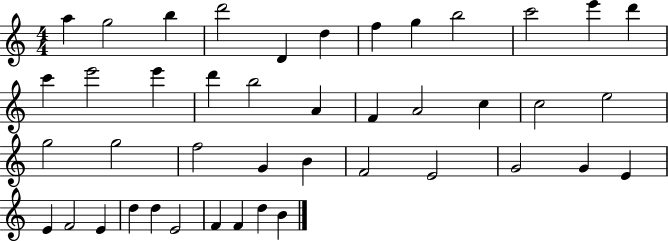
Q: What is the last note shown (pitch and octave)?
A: B4